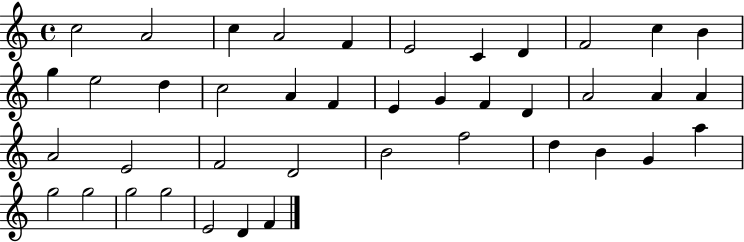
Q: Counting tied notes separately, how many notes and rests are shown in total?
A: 41